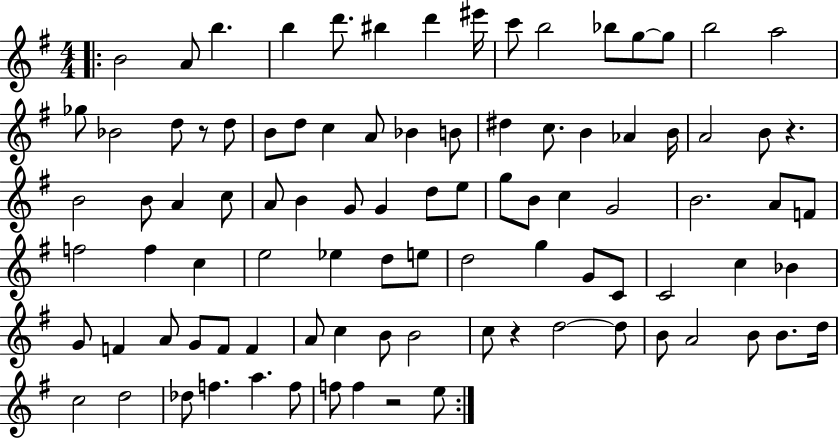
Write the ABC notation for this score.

X:1
T:
M:4/4
L:1/8
K:G
|: B4 A b3 | b2 d'3/2 ^b2 d'2 ^e'/2 | c' b4 _b g- g | b4 a4 |
_g _B4 d z d | B d c2 A _B2 =B | ^d2 c3/2 B2 _A2 B/2 | A4 B z3 |
B4 B A2 c | A B2 G G2 d e | g B c2 G4 | B6 A =F |
=f4 =f2 c2 | e4 _e2 d =e | d4 g2 G C | C4 c2 _B2 |
G =F2 A G =F =F2 | A c2 B B4 | c z2 d4- d | B A4 B B3/2 d/2 |
c4 d4 | _d =f3 a3 =f | =f =f2 z4 e :|